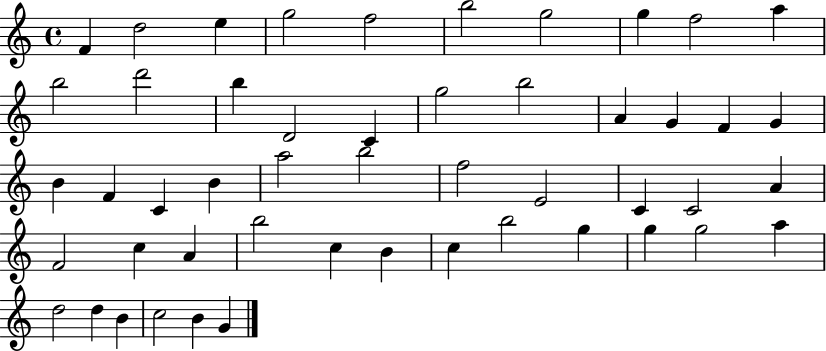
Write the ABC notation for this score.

X:1
T:
M:C
L:1/8
K:C
F2 d4 e2 | g4 f4 | b4 g4 | g2 f4 a2 |
b4 d'4 | b2 D4 C2 | g4 b4 | A2 G2 F2 G2 |
B2 F2 C2 B2 | a4 b4 | f4 E4 | C2 C4 A2 |
F4 c2 A2 | b4 c2 B2 | c2 b4 g2 | g2 g4 a2 |
d4 d2 B2 | c4 B2 G2 |]